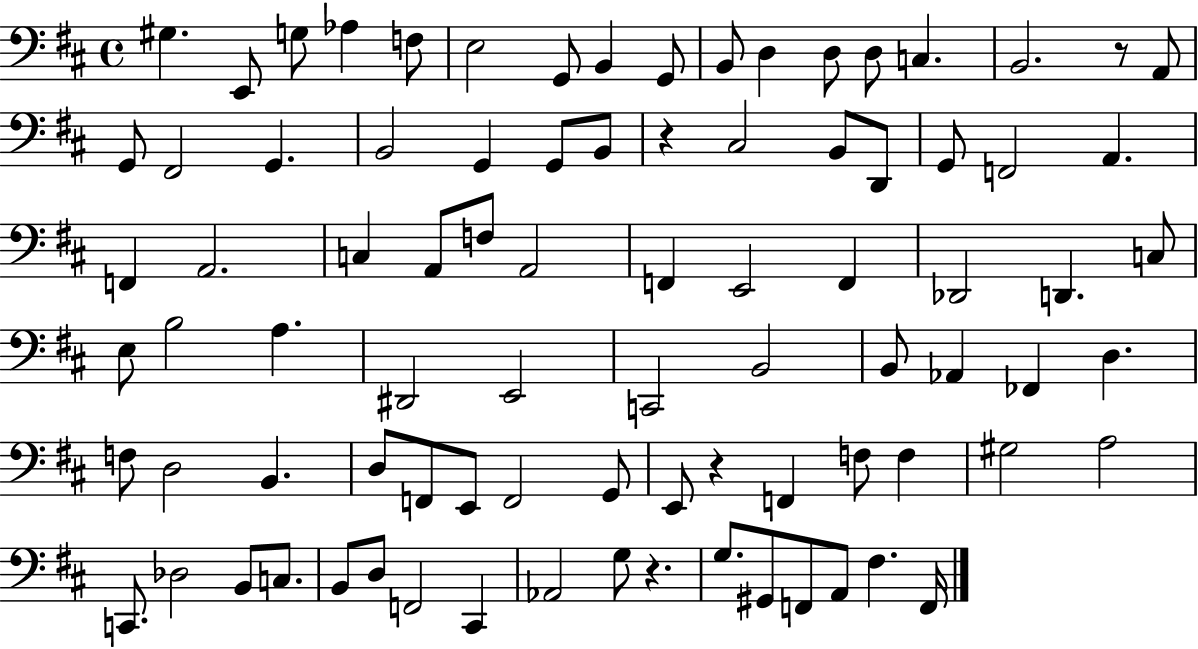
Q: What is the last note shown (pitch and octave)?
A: F2